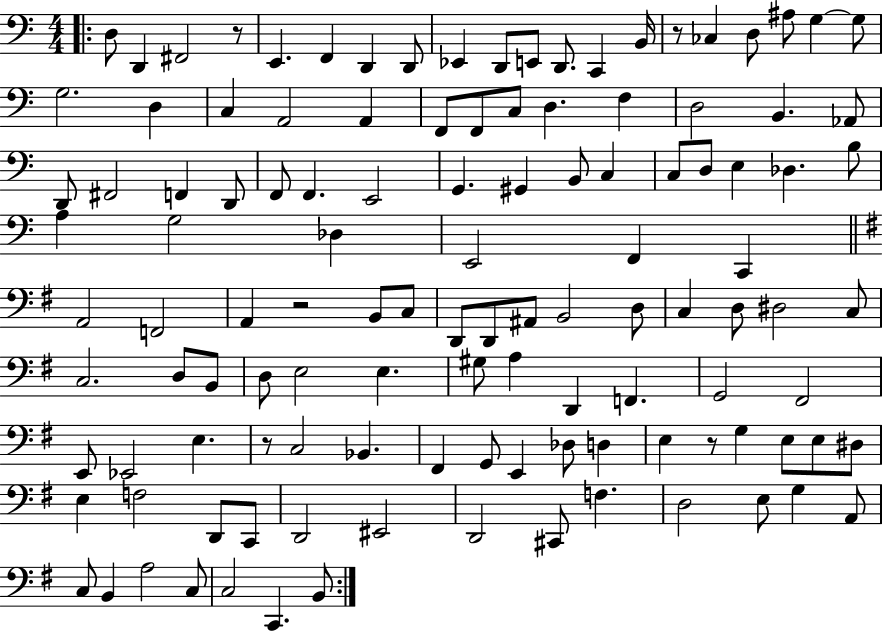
{
  \clef bass
  \numericTimeSignature
  \time 4/4
  \key c \major
  \repeat volta 2 { \bar ".|:" d8 d,4 fis,2 r8 | e,4. f,4 d,4 d,8 | ees,4 d,8 e,8 d,8. c,4 b,16 | r8 ces4 d8 ais8 g4~ g8 | \break g2. d4 | c4 a,2 a,4 | f,8 f,8 c8 d4. f4 | d2 b,4. aes,8 | \break d,8 fis,2 f,4 d,8 | f,8 f,4. e,2 | g,4. gis,4 b,8 c4 | c8 d8 e4 des4. b8 | \break a4 g2 des4 | e,2 f,4 c,4 | \bar "||" \break \key g \major a,2 f,2 | a,4 r2 b,8 c8 | d,8 d,8 ais,8 b,2 d8 | c4 d8 dis2 c8 | \break c2. d8 b,8 | d8 e2 e4. | gis8 a4 d,4 f,4. | g,2 fis,2 | \break e,8 ees,2 e4. | r8 c2 bes,4. | fis,4 g,8 e,4 des8 d4 | e4 r8 g4 e8 e8 dis8 | \break e4 f2 d,8 c,8 | d,2 eis,2 | d,2 cis,8 f4. | d2 e8 g4 a,8 | \break c8 b,4 a2 c8 | c2 c,4. b,8 | }
}